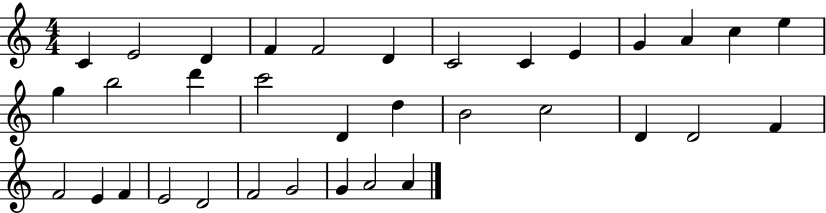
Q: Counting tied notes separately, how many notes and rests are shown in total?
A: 34